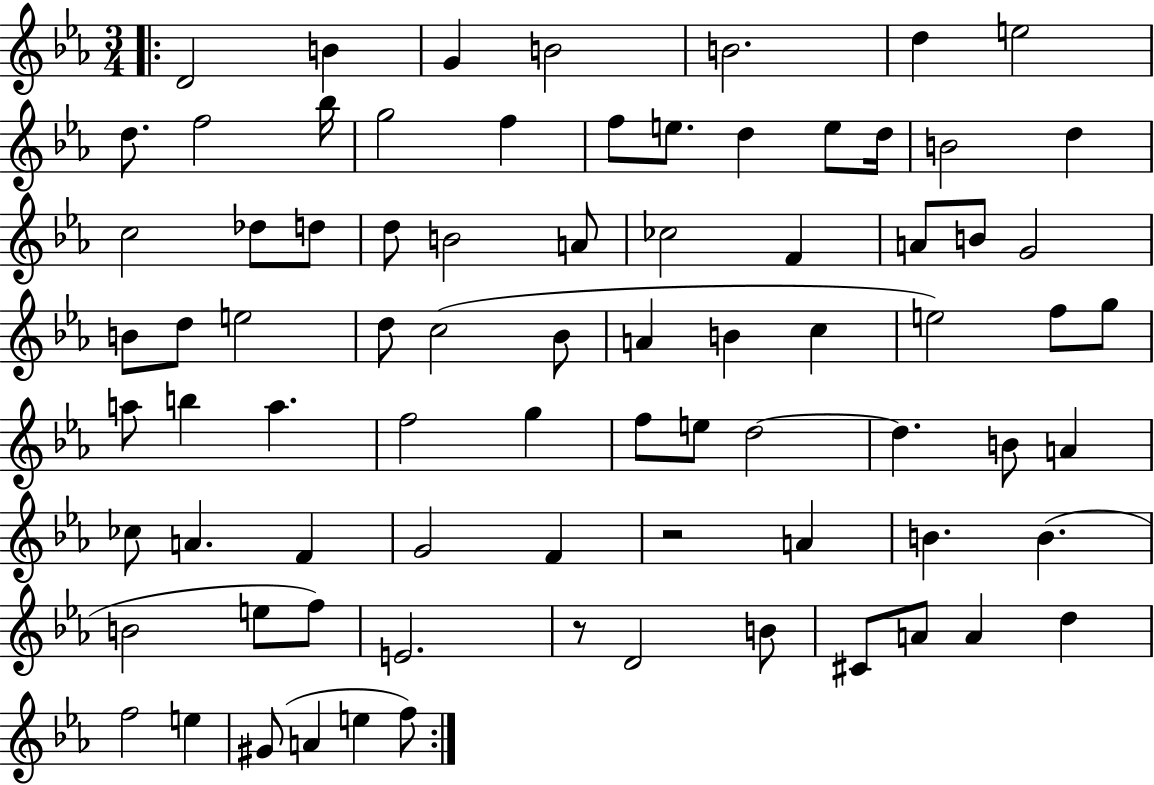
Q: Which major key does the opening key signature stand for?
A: Eb major